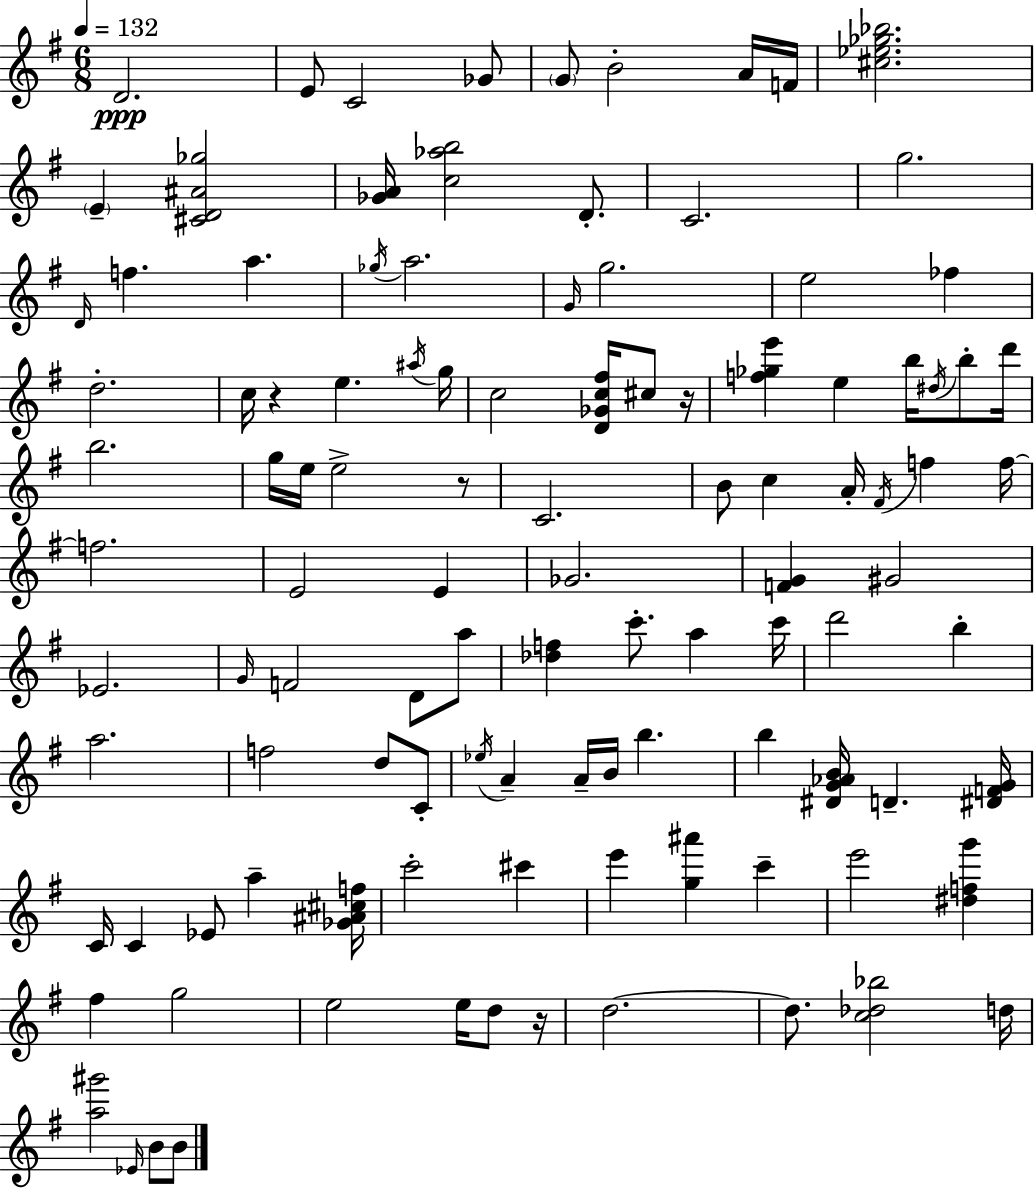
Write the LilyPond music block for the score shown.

{
  \clef treble
  \numericTimeSignature
  \time 6/8
  \key g \major
  \tempo 4 = 132
  d'2.\ppp | e'8 c'2 ges'8 | \parenthesize g'8 b'2-. a'16 f'16 | <cis'' ees'' ges'' bes''>2. | \break \parenthesize e'4-- <cis' d' ais' ges''>2 | <ges' a'>16 <c'' aes'' b''>2 d'8.-. | c'2. | g''2. | \break \grace { d'16 } f''4. a''4. | \acciaccatura { ges''16 } a''2. | \grace { g'16 } g''2. | e''2 fes''4 | \break d''2.-. | c''16 r4 e''4. \acciaccatura { ais''16 } g''16 | c''2 <d' ges' c'' fis''>16 cis''8 r16 | <f'' ges'' e'''>4 e''4 b''16 \acciaccatura { dis''16 } b''8-. d'''16 | \break b''2. | g''16 e''16 e''2-> r8 | c'2. | b'8 c''4 a'16-. \acciaccatura { fis'16 } f''4 f''16~ | \break f''2. | e'2 e'4 | ges'2. | <f' g'>4 gis'2 | \break ees'2. | \grace { g'16 } f'2 d'8 a''8 | <des'' f''>4 c'''8.-. a''4 c'''16 | d'''2 b''4-. | \break a''2. | f''2 d''8 c'8-. | \acciaccatura { ees''16 } a'4-- a'16-- b'16 b''4. | b''4 <dis' g' aes' b'>16 d'4.-- <dis' f' g'>16 | \break c'16 c'4 ees'8 a''4-- <ges' ais' cis'' f''>16 | c'''2-. cis'''4 | e'''4 <g'' ais'''>4 c'''4-- | e'''2 <dis'' f'' g'''>4 | \break fis''4 g''2 | e''2 e''16 d''8 r16 | d''2.~ | d''8. <c'' des'' bes''>2 d''16 | \break <a'' gis'''>2 \grace { ees'16 } b'8 b'8 | \bar "|."
}